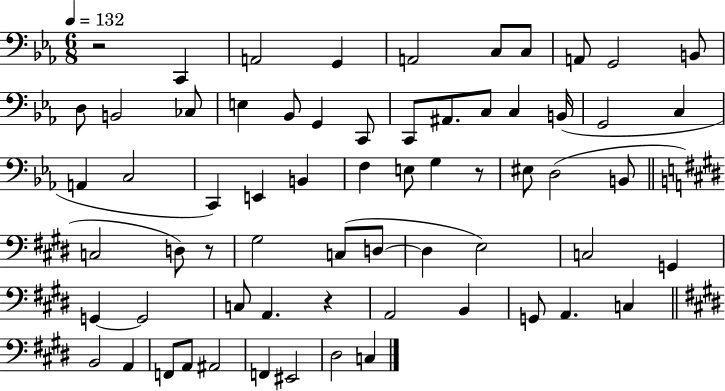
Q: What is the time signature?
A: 6/8